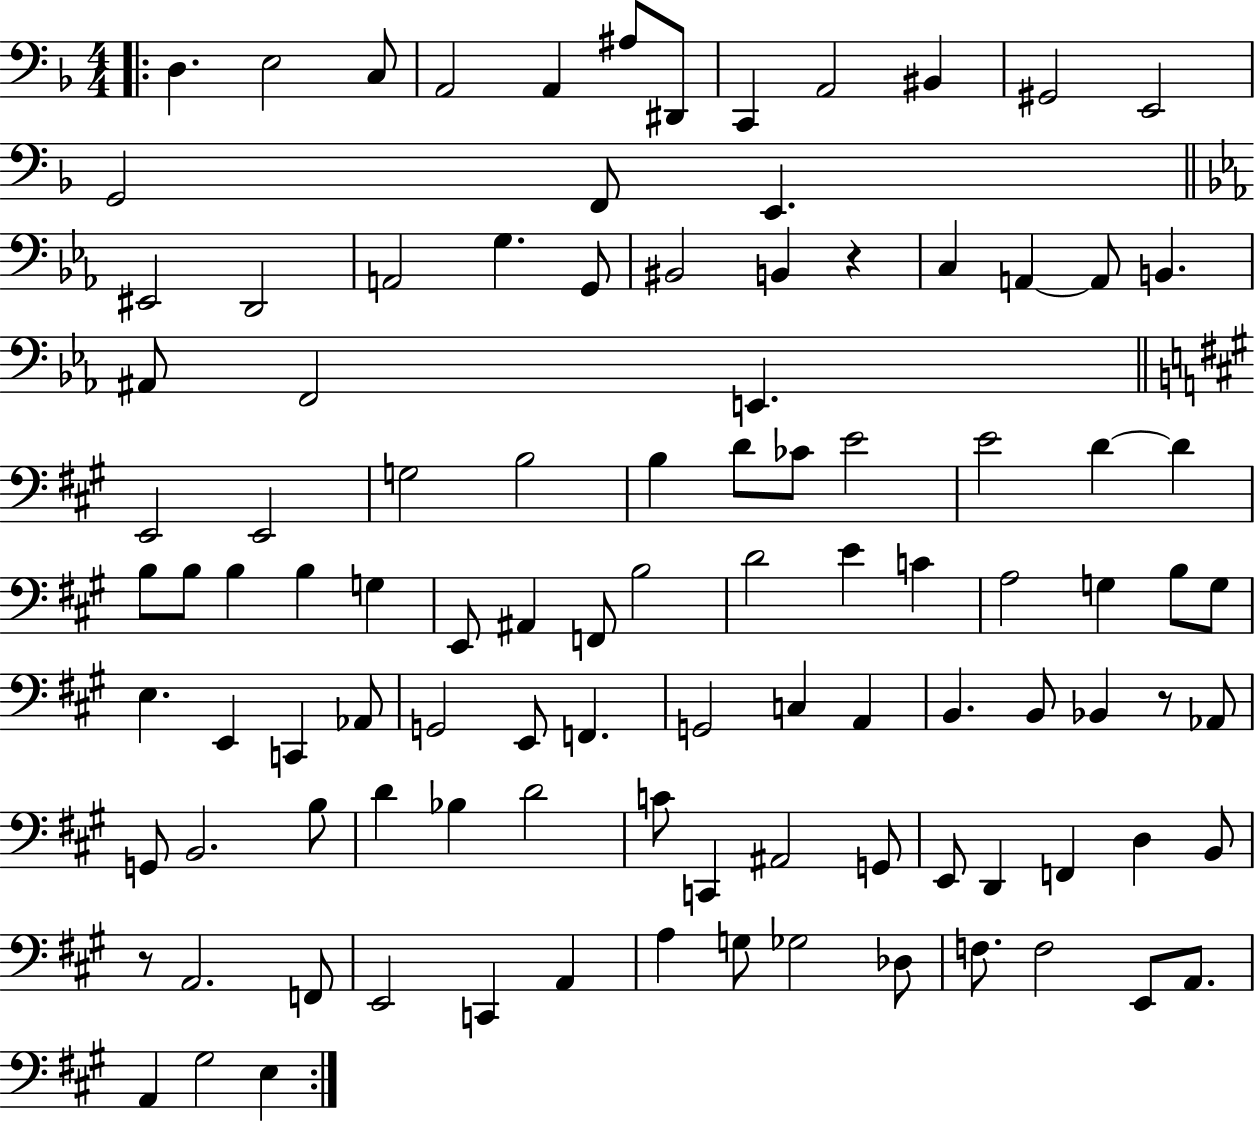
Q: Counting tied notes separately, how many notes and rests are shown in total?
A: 104